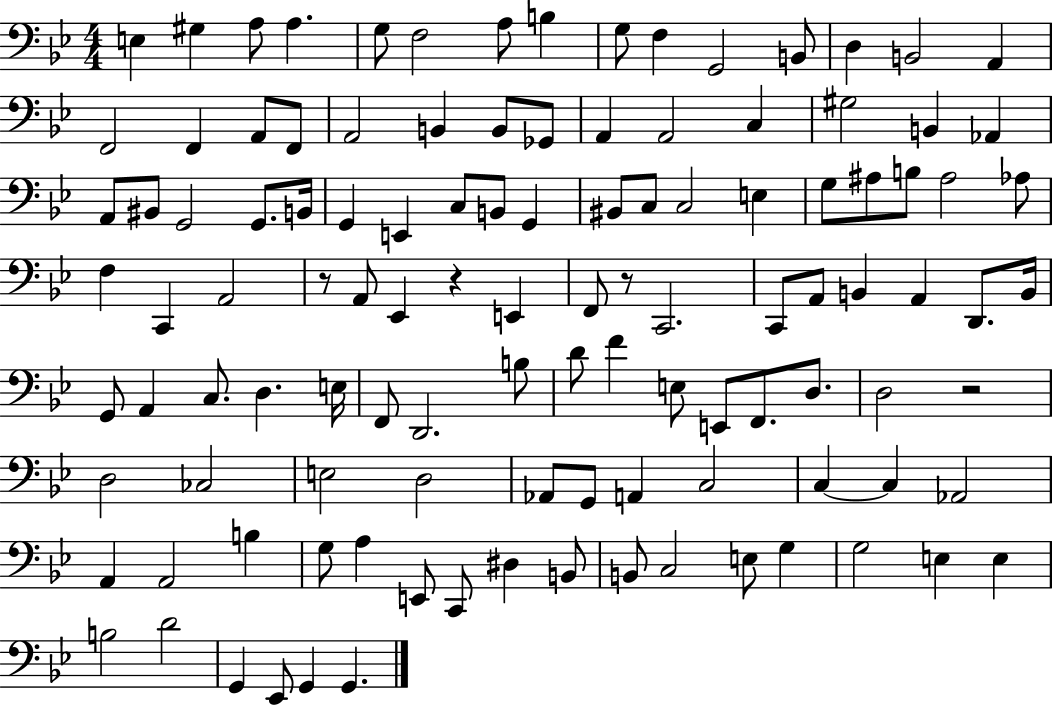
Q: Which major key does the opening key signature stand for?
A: Bb major